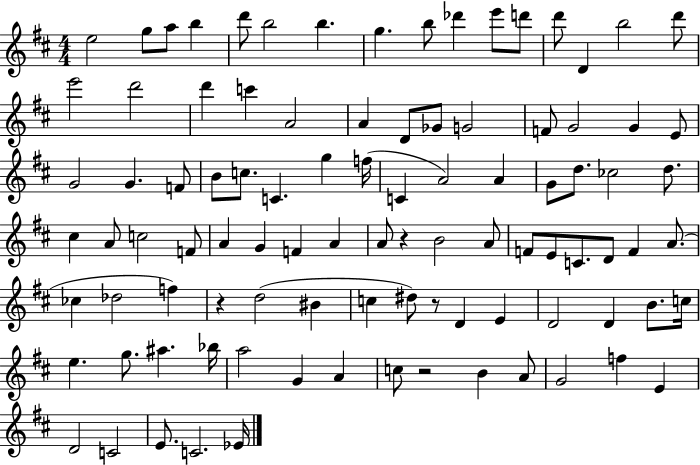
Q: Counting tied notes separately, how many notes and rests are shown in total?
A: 96